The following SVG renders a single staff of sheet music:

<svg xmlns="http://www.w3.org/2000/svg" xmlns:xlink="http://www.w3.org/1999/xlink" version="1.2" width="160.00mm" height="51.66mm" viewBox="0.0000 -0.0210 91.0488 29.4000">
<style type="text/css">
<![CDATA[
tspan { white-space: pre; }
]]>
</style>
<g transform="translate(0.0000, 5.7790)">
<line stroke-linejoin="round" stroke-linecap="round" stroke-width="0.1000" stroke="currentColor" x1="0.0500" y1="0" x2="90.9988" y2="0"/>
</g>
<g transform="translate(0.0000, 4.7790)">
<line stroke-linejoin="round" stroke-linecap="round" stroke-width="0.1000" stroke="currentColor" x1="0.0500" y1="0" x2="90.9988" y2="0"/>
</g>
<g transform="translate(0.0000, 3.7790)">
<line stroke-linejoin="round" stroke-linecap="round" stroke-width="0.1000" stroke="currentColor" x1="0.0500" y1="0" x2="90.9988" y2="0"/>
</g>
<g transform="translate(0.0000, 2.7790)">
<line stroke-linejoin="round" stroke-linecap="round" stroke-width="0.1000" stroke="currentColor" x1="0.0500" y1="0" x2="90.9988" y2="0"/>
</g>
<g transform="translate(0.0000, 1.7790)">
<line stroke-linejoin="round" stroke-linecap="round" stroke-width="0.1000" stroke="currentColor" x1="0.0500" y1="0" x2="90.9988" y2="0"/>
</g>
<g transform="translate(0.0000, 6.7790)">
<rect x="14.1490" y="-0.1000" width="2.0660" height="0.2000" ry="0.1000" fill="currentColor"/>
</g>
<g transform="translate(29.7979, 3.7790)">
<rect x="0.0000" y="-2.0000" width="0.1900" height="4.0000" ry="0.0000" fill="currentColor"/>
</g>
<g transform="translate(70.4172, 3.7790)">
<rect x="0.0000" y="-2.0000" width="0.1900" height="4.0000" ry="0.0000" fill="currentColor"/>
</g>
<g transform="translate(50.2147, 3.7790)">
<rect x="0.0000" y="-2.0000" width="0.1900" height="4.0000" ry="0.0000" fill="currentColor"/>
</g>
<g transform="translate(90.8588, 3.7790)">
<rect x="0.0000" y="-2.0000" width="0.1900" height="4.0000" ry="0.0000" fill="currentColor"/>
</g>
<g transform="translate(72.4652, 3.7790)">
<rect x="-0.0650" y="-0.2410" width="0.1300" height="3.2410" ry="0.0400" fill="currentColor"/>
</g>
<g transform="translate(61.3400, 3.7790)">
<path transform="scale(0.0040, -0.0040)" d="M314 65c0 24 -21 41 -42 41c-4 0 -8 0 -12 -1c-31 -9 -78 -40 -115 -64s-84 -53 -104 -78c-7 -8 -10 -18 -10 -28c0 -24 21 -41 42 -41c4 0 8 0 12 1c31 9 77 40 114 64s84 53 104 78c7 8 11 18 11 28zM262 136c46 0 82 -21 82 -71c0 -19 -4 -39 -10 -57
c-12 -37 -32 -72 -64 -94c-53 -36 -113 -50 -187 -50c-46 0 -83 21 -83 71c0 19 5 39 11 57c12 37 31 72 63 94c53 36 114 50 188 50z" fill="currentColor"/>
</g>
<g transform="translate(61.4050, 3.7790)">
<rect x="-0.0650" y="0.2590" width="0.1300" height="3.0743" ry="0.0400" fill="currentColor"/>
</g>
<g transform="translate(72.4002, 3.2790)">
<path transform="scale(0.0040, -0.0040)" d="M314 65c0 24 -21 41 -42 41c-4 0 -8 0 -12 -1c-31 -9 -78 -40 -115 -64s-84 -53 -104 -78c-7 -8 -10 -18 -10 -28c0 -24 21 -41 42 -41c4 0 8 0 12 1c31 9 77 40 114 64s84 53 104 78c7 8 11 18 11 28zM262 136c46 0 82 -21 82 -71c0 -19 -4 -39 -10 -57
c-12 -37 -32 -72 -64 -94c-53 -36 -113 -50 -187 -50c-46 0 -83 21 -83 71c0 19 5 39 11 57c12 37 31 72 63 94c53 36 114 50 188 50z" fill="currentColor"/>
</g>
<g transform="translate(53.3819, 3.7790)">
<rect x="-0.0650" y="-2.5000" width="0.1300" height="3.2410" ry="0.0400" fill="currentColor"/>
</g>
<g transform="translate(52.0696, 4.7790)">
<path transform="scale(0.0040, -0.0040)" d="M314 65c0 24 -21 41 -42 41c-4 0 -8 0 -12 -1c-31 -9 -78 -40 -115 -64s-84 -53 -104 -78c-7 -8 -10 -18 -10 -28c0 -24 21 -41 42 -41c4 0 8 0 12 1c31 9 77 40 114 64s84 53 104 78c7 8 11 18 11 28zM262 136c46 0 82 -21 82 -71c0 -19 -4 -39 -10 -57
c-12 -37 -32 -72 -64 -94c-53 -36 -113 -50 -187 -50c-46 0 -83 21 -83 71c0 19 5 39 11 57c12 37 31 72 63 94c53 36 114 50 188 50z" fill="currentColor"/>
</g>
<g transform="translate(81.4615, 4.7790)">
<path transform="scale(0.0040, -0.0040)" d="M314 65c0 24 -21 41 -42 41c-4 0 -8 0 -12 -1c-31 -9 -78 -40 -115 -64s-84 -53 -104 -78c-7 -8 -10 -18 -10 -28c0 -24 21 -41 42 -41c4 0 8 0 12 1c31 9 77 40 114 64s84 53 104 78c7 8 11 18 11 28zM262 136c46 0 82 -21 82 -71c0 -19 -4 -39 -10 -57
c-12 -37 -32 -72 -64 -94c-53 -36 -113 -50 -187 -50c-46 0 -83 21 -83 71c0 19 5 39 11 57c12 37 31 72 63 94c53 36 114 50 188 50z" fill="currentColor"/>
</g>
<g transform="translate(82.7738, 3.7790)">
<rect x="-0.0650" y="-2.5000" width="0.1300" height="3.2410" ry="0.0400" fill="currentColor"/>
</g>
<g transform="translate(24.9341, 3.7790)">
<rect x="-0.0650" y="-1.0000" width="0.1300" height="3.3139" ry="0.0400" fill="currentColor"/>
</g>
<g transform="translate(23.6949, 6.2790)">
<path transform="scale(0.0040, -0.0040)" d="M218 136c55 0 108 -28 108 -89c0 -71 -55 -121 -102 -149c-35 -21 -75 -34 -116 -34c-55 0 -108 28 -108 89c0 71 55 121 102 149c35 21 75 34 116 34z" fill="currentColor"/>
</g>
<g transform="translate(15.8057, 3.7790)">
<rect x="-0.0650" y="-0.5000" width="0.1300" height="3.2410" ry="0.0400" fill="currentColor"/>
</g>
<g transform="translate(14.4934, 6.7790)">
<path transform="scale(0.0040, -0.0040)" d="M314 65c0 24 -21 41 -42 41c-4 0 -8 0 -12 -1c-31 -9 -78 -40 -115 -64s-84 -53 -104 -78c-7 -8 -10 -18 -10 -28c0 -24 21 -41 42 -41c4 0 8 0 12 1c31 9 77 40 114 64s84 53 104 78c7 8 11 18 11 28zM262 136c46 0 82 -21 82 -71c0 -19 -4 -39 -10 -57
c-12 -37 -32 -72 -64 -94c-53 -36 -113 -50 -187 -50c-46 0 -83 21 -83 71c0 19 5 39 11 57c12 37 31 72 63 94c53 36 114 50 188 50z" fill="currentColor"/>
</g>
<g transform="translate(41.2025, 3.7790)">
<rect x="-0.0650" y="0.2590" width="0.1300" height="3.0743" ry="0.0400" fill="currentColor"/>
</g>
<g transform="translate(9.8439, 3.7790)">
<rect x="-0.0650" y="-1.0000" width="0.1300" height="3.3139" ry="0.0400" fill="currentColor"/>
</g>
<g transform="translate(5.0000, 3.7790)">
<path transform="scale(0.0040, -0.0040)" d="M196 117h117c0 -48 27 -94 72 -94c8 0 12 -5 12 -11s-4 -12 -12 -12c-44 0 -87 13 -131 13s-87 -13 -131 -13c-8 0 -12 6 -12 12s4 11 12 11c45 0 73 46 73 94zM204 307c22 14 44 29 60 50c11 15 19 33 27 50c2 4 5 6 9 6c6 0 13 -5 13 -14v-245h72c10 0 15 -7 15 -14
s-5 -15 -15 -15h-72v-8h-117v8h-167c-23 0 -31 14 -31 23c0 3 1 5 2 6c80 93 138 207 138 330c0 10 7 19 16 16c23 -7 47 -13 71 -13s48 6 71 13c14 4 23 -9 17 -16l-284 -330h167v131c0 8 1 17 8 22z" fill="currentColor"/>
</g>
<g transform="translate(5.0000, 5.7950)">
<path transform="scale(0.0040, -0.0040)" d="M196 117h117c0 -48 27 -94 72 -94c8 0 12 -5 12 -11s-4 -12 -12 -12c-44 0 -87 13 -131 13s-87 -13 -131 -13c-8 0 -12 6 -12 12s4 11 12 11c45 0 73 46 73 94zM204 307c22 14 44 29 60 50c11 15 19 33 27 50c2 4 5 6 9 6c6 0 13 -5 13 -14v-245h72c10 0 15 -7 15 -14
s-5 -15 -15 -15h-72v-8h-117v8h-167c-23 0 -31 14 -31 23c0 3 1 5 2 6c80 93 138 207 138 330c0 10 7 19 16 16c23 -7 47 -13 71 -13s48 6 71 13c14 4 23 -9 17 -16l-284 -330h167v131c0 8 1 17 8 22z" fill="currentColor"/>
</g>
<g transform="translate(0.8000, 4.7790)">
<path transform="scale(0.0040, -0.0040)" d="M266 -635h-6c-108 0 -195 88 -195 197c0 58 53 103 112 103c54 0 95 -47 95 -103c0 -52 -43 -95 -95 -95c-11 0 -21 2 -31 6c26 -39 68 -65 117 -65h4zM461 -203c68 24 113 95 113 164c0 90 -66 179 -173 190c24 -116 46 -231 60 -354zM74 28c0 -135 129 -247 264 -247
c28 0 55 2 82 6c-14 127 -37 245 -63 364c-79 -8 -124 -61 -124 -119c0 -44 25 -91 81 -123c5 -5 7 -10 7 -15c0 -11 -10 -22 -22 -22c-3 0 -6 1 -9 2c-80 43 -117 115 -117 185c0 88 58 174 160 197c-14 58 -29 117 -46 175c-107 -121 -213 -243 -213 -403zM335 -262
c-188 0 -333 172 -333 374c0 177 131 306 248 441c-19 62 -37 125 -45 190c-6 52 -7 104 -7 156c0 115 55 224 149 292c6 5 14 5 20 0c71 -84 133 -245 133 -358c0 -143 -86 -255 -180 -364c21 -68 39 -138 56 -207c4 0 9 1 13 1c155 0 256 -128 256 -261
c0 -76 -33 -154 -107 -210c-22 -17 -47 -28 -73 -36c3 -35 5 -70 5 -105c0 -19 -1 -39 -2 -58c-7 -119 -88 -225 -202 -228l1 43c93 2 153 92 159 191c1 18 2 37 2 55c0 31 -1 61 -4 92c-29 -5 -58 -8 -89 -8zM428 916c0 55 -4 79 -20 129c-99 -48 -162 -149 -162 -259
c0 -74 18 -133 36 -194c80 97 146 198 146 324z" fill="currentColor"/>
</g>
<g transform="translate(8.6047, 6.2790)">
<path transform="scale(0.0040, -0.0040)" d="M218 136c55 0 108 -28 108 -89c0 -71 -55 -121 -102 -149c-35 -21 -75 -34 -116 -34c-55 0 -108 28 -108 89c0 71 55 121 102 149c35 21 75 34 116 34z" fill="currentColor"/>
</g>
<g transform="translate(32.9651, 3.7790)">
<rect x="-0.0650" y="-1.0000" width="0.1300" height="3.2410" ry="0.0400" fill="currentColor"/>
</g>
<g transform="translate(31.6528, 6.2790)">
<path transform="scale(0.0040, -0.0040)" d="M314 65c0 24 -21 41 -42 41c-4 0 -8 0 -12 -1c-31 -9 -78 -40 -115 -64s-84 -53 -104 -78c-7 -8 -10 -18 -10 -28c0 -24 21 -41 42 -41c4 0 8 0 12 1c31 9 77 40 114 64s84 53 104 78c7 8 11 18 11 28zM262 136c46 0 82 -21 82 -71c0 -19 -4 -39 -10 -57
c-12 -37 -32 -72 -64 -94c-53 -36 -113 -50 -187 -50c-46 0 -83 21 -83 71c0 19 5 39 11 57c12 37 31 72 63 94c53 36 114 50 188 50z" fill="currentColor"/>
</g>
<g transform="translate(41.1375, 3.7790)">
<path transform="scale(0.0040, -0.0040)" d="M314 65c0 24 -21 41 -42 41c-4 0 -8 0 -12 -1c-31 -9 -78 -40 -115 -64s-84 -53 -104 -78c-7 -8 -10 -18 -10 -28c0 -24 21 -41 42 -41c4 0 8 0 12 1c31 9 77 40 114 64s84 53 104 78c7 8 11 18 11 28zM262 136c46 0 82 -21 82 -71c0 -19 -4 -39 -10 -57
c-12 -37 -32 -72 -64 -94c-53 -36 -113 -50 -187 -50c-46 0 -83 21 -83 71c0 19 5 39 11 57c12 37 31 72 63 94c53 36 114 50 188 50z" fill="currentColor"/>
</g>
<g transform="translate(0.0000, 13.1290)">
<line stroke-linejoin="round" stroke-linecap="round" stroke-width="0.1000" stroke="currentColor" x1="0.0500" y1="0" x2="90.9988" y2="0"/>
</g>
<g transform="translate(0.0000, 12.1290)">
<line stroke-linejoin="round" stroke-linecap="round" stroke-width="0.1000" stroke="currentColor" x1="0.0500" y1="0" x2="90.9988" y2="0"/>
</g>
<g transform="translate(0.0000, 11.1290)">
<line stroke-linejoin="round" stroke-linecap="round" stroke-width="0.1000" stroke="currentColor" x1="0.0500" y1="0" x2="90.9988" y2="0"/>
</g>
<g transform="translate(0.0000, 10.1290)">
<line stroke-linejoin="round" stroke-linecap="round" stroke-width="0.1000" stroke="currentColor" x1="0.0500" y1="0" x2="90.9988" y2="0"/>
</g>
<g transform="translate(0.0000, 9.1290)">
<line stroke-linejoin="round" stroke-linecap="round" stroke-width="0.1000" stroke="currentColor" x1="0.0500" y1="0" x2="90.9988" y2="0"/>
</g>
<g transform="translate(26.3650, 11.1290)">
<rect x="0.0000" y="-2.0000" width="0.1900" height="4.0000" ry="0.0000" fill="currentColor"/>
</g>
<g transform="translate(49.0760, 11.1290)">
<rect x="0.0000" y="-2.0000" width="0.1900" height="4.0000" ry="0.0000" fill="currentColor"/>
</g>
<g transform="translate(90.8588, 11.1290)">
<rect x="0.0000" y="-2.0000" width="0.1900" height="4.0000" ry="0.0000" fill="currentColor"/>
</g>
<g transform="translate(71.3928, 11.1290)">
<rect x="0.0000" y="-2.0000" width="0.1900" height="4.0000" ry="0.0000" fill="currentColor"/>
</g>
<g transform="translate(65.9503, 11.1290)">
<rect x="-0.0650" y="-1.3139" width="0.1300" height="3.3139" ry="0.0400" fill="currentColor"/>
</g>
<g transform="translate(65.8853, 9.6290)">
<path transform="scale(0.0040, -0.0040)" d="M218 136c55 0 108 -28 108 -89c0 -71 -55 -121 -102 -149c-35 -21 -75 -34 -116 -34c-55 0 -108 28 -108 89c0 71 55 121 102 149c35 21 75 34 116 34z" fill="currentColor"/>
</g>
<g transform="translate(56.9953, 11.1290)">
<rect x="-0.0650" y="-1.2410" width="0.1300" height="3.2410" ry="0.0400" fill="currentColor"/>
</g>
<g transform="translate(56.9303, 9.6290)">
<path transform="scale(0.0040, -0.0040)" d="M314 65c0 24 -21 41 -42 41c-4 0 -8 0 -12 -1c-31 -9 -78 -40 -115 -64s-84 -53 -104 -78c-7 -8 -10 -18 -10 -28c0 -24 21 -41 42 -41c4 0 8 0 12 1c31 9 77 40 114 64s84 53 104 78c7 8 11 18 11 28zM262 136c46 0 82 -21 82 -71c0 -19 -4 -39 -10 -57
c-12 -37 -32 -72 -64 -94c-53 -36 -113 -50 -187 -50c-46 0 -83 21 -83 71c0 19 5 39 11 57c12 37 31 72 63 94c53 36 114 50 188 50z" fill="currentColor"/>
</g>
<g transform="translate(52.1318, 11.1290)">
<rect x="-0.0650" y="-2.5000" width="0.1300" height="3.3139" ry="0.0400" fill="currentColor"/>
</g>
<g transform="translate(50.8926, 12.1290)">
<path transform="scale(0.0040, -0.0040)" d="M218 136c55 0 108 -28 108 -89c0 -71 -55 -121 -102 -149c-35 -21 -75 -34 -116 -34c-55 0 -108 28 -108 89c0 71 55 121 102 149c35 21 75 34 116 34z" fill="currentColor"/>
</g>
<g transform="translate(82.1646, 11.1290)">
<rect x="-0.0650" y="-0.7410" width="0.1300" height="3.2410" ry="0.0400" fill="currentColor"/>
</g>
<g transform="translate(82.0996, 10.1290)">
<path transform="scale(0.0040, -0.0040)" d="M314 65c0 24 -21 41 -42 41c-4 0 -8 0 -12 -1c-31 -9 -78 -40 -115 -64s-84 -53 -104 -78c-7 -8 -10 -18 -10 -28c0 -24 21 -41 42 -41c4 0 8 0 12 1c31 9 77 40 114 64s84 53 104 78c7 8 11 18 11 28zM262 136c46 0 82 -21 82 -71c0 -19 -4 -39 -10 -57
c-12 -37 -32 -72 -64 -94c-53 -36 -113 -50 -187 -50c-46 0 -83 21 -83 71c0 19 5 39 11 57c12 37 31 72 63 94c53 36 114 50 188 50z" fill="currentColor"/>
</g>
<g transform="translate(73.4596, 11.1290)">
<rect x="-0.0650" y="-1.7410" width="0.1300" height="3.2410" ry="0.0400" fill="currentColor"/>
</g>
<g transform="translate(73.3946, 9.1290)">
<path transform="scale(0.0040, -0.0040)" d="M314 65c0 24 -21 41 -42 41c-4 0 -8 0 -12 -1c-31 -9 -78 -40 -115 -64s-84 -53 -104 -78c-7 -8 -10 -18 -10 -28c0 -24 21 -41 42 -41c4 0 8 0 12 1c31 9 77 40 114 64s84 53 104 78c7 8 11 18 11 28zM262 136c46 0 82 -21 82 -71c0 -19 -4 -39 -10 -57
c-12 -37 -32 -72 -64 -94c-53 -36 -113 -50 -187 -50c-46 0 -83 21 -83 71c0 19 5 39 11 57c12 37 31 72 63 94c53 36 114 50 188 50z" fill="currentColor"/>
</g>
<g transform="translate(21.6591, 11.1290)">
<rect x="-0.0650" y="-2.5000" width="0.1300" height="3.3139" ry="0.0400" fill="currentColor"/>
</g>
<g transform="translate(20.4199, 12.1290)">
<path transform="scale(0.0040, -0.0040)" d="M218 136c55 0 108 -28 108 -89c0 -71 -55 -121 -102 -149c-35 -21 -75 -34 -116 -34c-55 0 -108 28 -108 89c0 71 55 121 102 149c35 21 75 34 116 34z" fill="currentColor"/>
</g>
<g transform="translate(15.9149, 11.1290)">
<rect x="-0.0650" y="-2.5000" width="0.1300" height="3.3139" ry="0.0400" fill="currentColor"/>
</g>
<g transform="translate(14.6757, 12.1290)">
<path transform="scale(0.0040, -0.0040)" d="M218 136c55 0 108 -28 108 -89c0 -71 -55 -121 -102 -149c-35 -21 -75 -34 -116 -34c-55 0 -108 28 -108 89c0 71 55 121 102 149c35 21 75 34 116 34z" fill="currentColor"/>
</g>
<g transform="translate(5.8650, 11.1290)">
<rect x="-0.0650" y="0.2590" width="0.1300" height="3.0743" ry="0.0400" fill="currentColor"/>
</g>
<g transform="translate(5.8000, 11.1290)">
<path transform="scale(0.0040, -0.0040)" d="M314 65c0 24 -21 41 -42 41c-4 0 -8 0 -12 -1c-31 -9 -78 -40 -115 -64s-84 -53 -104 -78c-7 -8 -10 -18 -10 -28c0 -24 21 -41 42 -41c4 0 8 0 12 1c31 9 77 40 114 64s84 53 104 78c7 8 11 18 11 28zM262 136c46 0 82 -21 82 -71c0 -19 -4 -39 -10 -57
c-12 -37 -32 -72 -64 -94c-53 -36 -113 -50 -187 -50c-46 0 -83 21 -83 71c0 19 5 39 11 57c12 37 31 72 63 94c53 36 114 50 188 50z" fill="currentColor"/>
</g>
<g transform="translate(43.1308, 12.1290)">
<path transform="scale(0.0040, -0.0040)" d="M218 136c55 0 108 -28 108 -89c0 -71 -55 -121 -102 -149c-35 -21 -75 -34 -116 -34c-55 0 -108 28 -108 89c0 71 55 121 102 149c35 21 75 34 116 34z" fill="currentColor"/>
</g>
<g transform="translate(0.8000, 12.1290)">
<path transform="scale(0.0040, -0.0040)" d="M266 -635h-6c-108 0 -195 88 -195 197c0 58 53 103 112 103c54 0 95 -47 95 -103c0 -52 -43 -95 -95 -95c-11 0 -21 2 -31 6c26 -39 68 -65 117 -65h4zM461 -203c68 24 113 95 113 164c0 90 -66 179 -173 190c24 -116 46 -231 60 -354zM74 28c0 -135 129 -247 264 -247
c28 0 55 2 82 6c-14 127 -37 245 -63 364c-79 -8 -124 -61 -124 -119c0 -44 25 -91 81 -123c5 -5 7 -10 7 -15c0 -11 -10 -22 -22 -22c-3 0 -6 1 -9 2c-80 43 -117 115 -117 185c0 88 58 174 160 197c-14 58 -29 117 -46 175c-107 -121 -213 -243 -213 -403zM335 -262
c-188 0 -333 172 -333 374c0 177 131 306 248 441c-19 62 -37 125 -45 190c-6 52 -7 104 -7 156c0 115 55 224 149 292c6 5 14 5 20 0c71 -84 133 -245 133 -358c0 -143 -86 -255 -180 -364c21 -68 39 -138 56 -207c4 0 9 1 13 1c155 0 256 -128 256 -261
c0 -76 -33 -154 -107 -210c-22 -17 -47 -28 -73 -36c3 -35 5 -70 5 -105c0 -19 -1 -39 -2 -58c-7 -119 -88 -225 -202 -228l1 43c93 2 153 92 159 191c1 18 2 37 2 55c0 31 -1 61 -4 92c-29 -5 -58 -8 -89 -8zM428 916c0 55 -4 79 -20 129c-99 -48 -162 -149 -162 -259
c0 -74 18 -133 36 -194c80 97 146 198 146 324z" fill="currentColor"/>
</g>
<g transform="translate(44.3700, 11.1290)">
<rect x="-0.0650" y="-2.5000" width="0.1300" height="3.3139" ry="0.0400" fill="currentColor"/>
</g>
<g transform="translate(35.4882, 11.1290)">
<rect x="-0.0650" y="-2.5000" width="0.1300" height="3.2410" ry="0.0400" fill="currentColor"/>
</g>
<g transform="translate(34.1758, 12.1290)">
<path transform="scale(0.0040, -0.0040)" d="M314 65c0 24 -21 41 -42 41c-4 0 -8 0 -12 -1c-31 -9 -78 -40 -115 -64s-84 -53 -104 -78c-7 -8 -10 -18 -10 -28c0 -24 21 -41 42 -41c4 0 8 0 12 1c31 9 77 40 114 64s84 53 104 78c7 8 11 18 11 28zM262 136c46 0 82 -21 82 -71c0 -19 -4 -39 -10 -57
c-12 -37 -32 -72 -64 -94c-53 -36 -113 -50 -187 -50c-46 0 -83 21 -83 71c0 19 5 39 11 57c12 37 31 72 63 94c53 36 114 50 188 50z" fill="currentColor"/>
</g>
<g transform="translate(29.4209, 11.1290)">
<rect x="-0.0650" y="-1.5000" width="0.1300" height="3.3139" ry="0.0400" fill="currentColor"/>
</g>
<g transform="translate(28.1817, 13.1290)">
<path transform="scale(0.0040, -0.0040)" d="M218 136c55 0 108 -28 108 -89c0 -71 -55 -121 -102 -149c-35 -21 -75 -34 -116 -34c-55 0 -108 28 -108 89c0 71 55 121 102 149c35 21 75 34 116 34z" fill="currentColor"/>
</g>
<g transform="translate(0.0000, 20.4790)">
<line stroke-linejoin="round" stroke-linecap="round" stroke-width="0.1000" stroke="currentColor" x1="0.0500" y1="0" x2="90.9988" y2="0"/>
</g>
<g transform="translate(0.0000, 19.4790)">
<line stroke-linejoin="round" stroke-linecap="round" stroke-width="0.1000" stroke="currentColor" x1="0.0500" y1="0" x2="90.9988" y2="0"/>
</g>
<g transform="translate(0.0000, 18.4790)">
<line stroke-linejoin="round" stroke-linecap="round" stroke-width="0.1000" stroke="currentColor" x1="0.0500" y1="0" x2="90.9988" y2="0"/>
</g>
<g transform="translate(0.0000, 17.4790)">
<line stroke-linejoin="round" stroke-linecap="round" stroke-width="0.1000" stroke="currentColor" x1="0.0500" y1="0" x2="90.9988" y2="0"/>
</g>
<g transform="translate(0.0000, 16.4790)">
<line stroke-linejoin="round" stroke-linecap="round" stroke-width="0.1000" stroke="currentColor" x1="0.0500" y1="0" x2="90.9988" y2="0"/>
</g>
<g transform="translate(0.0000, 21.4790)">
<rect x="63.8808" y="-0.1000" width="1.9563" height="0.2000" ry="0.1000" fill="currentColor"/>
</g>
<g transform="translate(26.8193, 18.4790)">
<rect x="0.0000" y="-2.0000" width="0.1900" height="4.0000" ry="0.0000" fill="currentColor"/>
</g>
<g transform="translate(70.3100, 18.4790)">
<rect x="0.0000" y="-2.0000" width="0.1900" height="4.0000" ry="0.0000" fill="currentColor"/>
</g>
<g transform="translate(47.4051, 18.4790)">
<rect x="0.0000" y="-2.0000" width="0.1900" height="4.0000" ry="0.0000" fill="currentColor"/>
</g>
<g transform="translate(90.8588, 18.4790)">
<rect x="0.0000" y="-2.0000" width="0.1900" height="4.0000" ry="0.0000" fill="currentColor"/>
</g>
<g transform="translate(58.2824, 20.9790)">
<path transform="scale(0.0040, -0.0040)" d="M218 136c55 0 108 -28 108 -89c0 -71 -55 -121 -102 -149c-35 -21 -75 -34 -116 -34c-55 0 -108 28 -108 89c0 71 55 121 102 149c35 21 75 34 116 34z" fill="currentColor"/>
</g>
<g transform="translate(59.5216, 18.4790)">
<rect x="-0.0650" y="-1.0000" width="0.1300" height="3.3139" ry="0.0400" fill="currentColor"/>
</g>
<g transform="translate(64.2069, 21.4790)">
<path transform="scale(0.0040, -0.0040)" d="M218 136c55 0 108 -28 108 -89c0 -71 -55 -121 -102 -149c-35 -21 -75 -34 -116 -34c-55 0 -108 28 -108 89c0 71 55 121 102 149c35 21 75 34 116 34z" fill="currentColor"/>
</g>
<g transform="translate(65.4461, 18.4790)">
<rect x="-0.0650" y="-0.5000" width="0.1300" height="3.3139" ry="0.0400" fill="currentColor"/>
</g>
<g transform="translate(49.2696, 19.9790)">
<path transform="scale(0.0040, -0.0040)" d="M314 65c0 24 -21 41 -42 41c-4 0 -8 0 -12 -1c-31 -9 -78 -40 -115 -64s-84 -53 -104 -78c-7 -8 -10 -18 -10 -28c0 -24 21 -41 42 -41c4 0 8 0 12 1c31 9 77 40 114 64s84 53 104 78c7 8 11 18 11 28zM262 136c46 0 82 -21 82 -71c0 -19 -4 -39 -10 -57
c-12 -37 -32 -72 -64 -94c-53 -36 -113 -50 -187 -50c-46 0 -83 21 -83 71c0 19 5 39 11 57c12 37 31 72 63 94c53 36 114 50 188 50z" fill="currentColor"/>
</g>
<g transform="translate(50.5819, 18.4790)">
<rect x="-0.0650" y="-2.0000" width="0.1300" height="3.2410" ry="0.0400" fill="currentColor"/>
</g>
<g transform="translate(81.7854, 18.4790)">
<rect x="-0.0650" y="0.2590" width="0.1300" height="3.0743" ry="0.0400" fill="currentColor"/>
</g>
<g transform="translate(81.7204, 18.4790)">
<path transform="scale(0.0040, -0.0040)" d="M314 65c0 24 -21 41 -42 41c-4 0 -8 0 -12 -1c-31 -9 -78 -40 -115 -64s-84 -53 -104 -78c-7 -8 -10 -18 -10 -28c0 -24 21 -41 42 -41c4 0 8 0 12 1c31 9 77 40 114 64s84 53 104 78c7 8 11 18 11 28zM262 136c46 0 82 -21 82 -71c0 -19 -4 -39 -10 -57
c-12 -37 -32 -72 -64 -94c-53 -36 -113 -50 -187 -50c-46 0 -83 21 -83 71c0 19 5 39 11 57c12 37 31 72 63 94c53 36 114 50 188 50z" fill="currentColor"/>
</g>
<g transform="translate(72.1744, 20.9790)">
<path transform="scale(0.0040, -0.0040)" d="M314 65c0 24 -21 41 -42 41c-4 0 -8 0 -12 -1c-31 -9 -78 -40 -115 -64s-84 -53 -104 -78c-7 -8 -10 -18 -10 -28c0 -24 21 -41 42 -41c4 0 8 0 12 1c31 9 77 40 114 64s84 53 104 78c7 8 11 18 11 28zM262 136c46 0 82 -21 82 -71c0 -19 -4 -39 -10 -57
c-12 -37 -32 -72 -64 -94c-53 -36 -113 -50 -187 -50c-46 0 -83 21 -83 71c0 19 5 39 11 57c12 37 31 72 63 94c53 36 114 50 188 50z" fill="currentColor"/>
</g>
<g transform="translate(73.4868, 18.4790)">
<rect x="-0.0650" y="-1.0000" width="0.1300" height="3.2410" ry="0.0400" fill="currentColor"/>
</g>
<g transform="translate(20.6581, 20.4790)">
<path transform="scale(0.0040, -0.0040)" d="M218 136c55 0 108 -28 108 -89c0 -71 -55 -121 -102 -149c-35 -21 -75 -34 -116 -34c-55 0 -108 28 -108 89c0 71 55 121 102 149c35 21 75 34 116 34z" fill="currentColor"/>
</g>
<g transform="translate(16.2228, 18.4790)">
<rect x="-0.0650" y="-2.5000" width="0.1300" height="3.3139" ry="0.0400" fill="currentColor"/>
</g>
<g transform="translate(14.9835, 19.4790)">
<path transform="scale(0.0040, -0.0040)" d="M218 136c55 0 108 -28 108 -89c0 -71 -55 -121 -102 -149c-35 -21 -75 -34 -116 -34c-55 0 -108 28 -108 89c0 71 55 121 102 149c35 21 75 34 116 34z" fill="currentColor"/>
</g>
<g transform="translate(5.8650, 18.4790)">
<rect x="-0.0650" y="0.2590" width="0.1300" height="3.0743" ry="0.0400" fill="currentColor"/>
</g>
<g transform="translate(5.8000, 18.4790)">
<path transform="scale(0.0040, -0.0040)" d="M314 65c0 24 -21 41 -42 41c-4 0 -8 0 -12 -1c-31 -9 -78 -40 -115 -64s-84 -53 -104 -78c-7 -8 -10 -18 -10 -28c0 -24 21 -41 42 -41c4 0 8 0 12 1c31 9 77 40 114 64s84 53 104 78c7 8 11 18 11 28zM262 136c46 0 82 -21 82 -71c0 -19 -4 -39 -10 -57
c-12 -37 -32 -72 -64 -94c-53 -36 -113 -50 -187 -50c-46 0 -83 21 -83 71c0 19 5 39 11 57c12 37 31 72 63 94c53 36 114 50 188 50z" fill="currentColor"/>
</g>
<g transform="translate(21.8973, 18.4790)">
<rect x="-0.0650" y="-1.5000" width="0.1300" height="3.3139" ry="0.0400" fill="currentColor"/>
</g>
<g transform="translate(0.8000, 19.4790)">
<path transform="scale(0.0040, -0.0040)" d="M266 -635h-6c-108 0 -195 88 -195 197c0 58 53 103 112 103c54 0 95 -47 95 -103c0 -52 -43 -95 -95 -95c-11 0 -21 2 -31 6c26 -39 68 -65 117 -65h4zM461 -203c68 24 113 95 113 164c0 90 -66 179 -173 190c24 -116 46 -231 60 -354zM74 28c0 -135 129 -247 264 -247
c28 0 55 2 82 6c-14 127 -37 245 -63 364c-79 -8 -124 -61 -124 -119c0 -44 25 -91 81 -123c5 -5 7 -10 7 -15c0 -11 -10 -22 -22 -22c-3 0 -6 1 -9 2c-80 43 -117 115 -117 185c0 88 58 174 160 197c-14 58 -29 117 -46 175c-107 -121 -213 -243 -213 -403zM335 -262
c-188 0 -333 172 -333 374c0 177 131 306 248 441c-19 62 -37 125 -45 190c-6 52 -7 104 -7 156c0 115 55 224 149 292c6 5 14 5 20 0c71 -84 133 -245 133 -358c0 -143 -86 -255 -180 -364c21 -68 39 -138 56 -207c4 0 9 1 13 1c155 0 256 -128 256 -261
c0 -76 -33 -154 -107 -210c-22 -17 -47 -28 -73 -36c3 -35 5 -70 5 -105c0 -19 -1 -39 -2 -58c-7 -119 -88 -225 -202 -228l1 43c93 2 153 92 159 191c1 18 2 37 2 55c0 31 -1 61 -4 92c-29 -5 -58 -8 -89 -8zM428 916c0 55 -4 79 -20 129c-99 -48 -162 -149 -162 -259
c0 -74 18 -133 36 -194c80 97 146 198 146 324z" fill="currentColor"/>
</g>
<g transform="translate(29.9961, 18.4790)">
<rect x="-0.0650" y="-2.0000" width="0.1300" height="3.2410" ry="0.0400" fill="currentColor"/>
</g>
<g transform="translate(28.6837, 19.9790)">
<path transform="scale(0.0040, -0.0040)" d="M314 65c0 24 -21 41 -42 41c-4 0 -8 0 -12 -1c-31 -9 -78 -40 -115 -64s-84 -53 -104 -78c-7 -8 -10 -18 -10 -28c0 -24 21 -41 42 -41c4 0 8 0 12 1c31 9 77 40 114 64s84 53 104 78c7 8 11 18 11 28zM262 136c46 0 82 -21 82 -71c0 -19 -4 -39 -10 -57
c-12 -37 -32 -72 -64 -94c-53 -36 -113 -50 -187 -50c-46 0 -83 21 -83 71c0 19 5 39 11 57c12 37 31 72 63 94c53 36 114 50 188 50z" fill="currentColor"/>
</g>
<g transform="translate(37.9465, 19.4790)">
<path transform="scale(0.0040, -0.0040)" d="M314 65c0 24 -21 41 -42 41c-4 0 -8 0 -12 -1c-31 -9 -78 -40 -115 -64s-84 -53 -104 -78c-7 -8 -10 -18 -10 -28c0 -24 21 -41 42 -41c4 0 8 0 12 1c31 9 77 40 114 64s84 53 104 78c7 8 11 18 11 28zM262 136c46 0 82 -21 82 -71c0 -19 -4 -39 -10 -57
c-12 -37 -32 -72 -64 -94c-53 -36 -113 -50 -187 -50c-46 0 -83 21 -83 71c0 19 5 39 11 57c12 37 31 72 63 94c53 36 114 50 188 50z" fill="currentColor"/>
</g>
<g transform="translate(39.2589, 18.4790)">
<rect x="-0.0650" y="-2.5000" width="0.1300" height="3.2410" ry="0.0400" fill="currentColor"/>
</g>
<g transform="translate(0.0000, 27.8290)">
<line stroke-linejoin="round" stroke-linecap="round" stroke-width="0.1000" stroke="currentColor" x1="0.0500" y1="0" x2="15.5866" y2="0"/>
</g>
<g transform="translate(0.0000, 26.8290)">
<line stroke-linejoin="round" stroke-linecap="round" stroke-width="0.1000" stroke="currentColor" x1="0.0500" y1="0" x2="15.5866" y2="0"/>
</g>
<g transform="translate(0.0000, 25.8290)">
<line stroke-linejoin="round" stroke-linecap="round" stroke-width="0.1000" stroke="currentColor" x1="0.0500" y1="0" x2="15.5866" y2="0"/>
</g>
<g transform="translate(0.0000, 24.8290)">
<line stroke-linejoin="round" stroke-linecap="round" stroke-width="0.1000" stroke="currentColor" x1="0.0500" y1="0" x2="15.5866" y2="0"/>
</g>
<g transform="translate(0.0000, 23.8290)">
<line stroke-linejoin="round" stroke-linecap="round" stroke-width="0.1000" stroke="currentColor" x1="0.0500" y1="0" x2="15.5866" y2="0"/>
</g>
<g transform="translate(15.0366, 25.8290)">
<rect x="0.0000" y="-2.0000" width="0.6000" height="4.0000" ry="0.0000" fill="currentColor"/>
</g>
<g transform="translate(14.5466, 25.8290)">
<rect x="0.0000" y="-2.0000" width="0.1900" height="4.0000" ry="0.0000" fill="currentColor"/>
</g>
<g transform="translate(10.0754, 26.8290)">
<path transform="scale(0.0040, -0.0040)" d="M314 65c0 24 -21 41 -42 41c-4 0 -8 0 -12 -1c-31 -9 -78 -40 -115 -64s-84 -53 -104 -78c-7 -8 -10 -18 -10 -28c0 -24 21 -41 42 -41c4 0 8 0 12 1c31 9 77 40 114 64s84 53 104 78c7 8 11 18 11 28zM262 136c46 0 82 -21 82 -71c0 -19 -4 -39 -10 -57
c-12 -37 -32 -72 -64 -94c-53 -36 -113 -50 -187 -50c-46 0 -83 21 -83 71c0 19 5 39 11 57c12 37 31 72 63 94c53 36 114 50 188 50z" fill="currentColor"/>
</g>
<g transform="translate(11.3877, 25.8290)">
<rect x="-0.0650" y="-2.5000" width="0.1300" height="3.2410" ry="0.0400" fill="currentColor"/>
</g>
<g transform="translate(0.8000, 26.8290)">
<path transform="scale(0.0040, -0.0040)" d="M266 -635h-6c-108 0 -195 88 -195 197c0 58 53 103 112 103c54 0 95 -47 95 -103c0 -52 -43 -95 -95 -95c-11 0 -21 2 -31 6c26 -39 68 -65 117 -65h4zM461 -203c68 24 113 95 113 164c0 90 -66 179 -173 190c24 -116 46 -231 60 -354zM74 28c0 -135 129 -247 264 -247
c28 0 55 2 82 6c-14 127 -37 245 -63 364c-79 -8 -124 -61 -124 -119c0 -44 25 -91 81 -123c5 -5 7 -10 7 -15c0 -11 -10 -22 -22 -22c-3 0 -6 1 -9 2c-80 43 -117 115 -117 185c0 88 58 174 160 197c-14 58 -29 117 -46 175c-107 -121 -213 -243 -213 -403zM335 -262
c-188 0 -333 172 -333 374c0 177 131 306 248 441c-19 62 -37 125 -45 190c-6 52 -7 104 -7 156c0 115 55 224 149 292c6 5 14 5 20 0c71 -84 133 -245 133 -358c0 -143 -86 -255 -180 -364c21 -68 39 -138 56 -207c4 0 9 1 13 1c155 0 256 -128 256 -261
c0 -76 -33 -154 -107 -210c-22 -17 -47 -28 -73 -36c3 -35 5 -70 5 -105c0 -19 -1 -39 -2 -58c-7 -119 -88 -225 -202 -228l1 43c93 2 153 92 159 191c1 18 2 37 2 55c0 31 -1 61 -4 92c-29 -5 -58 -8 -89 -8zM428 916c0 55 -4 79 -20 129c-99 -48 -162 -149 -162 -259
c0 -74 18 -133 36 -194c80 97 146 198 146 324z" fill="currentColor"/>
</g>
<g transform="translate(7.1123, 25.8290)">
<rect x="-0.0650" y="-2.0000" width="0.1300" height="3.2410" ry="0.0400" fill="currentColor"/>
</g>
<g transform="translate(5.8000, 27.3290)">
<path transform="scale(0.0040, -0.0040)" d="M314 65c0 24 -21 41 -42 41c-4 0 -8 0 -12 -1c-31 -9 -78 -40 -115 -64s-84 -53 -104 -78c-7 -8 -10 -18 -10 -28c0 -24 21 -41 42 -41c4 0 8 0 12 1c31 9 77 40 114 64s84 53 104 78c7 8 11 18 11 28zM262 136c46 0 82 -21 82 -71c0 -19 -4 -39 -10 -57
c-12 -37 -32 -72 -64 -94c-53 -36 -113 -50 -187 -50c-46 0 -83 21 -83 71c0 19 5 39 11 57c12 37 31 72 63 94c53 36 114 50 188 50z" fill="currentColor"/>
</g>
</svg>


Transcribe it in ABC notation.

X:1
T:
M:4/4
L:1/8
K:C
D2 C4 D2 | D4 B4 | G4 B4 | c4 G4 |
B4 G2 G2 | E2 G4 G2 | G2 e4 e2 | f4 d4 |
B4 G2 E2 | F4 G4 | F4 D2 C2 | D4 B4 |
F4 G4 |]